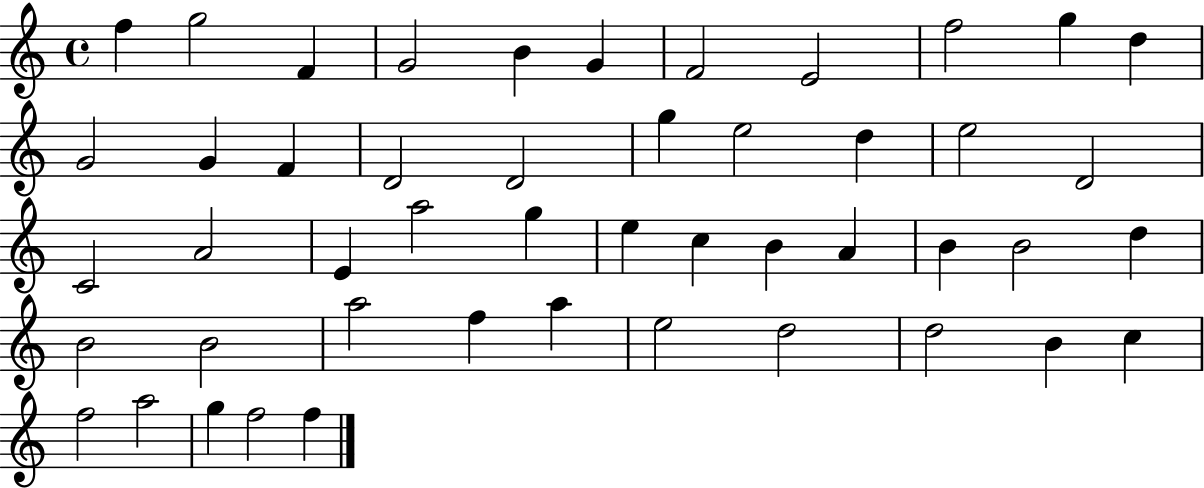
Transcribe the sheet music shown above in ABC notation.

X:1
T:
M:C
L:1/8
K:C
f2 g4 F2 | G4 B2 G2 | F4 E4 | f4 g2 d2 |
G4 G2 F2 | D4 D4 | g2 e4 d2 | e4 D4 |
C4 A4 | E2 a4 g2 | e2 c2 B2 A2 | B2 B4 d2 |
B4 B4 | a4 f2 a2 | e4 d4 | d4 B2 c2 |
f4 a4 | g2 f4 f2 |]